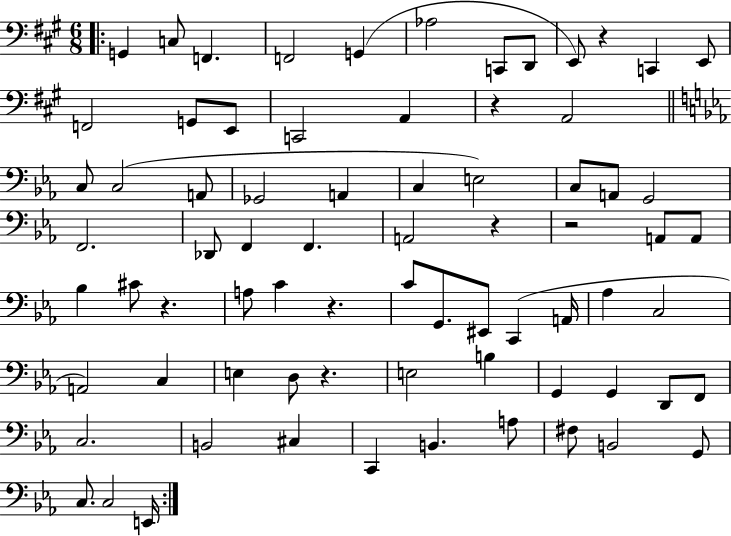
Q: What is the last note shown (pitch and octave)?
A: E2